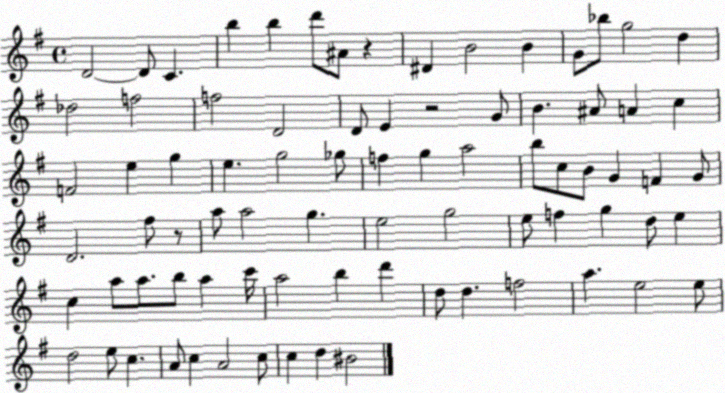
X:1
T:
M:C
L:1/8
K:G
D4- D C3 | b2 b2 d' ^A z2 | ^D2 B4 B2 | G _b g4 d2 |
_d4 =f4 | =f4 D4 | D E2 z4 G | B3 ^A =A2 c2 |
=F4 e2 g2 | e3 g4 _g | =f2 g2 a4 | b c B G2 =F2 G |
D6 f z | a a4 g3 | e4 g4 | e =f2 g2 d e2 |
c2 a a3/2 b a2 c'/2 | a4 b2 d'2 | d d3 =f4 | a3 e4 e |
d4 e c3 | A c2 A4 c | c2 d2 ^B4 |]